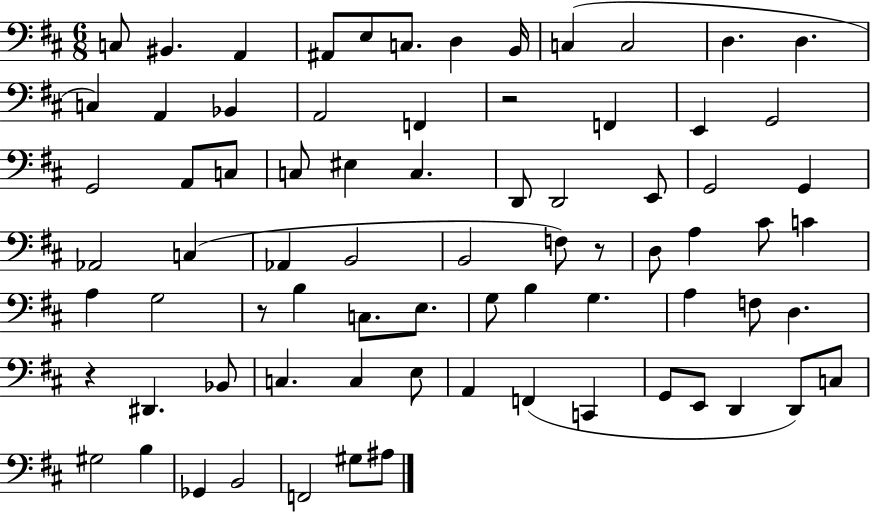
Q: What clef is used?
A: bass